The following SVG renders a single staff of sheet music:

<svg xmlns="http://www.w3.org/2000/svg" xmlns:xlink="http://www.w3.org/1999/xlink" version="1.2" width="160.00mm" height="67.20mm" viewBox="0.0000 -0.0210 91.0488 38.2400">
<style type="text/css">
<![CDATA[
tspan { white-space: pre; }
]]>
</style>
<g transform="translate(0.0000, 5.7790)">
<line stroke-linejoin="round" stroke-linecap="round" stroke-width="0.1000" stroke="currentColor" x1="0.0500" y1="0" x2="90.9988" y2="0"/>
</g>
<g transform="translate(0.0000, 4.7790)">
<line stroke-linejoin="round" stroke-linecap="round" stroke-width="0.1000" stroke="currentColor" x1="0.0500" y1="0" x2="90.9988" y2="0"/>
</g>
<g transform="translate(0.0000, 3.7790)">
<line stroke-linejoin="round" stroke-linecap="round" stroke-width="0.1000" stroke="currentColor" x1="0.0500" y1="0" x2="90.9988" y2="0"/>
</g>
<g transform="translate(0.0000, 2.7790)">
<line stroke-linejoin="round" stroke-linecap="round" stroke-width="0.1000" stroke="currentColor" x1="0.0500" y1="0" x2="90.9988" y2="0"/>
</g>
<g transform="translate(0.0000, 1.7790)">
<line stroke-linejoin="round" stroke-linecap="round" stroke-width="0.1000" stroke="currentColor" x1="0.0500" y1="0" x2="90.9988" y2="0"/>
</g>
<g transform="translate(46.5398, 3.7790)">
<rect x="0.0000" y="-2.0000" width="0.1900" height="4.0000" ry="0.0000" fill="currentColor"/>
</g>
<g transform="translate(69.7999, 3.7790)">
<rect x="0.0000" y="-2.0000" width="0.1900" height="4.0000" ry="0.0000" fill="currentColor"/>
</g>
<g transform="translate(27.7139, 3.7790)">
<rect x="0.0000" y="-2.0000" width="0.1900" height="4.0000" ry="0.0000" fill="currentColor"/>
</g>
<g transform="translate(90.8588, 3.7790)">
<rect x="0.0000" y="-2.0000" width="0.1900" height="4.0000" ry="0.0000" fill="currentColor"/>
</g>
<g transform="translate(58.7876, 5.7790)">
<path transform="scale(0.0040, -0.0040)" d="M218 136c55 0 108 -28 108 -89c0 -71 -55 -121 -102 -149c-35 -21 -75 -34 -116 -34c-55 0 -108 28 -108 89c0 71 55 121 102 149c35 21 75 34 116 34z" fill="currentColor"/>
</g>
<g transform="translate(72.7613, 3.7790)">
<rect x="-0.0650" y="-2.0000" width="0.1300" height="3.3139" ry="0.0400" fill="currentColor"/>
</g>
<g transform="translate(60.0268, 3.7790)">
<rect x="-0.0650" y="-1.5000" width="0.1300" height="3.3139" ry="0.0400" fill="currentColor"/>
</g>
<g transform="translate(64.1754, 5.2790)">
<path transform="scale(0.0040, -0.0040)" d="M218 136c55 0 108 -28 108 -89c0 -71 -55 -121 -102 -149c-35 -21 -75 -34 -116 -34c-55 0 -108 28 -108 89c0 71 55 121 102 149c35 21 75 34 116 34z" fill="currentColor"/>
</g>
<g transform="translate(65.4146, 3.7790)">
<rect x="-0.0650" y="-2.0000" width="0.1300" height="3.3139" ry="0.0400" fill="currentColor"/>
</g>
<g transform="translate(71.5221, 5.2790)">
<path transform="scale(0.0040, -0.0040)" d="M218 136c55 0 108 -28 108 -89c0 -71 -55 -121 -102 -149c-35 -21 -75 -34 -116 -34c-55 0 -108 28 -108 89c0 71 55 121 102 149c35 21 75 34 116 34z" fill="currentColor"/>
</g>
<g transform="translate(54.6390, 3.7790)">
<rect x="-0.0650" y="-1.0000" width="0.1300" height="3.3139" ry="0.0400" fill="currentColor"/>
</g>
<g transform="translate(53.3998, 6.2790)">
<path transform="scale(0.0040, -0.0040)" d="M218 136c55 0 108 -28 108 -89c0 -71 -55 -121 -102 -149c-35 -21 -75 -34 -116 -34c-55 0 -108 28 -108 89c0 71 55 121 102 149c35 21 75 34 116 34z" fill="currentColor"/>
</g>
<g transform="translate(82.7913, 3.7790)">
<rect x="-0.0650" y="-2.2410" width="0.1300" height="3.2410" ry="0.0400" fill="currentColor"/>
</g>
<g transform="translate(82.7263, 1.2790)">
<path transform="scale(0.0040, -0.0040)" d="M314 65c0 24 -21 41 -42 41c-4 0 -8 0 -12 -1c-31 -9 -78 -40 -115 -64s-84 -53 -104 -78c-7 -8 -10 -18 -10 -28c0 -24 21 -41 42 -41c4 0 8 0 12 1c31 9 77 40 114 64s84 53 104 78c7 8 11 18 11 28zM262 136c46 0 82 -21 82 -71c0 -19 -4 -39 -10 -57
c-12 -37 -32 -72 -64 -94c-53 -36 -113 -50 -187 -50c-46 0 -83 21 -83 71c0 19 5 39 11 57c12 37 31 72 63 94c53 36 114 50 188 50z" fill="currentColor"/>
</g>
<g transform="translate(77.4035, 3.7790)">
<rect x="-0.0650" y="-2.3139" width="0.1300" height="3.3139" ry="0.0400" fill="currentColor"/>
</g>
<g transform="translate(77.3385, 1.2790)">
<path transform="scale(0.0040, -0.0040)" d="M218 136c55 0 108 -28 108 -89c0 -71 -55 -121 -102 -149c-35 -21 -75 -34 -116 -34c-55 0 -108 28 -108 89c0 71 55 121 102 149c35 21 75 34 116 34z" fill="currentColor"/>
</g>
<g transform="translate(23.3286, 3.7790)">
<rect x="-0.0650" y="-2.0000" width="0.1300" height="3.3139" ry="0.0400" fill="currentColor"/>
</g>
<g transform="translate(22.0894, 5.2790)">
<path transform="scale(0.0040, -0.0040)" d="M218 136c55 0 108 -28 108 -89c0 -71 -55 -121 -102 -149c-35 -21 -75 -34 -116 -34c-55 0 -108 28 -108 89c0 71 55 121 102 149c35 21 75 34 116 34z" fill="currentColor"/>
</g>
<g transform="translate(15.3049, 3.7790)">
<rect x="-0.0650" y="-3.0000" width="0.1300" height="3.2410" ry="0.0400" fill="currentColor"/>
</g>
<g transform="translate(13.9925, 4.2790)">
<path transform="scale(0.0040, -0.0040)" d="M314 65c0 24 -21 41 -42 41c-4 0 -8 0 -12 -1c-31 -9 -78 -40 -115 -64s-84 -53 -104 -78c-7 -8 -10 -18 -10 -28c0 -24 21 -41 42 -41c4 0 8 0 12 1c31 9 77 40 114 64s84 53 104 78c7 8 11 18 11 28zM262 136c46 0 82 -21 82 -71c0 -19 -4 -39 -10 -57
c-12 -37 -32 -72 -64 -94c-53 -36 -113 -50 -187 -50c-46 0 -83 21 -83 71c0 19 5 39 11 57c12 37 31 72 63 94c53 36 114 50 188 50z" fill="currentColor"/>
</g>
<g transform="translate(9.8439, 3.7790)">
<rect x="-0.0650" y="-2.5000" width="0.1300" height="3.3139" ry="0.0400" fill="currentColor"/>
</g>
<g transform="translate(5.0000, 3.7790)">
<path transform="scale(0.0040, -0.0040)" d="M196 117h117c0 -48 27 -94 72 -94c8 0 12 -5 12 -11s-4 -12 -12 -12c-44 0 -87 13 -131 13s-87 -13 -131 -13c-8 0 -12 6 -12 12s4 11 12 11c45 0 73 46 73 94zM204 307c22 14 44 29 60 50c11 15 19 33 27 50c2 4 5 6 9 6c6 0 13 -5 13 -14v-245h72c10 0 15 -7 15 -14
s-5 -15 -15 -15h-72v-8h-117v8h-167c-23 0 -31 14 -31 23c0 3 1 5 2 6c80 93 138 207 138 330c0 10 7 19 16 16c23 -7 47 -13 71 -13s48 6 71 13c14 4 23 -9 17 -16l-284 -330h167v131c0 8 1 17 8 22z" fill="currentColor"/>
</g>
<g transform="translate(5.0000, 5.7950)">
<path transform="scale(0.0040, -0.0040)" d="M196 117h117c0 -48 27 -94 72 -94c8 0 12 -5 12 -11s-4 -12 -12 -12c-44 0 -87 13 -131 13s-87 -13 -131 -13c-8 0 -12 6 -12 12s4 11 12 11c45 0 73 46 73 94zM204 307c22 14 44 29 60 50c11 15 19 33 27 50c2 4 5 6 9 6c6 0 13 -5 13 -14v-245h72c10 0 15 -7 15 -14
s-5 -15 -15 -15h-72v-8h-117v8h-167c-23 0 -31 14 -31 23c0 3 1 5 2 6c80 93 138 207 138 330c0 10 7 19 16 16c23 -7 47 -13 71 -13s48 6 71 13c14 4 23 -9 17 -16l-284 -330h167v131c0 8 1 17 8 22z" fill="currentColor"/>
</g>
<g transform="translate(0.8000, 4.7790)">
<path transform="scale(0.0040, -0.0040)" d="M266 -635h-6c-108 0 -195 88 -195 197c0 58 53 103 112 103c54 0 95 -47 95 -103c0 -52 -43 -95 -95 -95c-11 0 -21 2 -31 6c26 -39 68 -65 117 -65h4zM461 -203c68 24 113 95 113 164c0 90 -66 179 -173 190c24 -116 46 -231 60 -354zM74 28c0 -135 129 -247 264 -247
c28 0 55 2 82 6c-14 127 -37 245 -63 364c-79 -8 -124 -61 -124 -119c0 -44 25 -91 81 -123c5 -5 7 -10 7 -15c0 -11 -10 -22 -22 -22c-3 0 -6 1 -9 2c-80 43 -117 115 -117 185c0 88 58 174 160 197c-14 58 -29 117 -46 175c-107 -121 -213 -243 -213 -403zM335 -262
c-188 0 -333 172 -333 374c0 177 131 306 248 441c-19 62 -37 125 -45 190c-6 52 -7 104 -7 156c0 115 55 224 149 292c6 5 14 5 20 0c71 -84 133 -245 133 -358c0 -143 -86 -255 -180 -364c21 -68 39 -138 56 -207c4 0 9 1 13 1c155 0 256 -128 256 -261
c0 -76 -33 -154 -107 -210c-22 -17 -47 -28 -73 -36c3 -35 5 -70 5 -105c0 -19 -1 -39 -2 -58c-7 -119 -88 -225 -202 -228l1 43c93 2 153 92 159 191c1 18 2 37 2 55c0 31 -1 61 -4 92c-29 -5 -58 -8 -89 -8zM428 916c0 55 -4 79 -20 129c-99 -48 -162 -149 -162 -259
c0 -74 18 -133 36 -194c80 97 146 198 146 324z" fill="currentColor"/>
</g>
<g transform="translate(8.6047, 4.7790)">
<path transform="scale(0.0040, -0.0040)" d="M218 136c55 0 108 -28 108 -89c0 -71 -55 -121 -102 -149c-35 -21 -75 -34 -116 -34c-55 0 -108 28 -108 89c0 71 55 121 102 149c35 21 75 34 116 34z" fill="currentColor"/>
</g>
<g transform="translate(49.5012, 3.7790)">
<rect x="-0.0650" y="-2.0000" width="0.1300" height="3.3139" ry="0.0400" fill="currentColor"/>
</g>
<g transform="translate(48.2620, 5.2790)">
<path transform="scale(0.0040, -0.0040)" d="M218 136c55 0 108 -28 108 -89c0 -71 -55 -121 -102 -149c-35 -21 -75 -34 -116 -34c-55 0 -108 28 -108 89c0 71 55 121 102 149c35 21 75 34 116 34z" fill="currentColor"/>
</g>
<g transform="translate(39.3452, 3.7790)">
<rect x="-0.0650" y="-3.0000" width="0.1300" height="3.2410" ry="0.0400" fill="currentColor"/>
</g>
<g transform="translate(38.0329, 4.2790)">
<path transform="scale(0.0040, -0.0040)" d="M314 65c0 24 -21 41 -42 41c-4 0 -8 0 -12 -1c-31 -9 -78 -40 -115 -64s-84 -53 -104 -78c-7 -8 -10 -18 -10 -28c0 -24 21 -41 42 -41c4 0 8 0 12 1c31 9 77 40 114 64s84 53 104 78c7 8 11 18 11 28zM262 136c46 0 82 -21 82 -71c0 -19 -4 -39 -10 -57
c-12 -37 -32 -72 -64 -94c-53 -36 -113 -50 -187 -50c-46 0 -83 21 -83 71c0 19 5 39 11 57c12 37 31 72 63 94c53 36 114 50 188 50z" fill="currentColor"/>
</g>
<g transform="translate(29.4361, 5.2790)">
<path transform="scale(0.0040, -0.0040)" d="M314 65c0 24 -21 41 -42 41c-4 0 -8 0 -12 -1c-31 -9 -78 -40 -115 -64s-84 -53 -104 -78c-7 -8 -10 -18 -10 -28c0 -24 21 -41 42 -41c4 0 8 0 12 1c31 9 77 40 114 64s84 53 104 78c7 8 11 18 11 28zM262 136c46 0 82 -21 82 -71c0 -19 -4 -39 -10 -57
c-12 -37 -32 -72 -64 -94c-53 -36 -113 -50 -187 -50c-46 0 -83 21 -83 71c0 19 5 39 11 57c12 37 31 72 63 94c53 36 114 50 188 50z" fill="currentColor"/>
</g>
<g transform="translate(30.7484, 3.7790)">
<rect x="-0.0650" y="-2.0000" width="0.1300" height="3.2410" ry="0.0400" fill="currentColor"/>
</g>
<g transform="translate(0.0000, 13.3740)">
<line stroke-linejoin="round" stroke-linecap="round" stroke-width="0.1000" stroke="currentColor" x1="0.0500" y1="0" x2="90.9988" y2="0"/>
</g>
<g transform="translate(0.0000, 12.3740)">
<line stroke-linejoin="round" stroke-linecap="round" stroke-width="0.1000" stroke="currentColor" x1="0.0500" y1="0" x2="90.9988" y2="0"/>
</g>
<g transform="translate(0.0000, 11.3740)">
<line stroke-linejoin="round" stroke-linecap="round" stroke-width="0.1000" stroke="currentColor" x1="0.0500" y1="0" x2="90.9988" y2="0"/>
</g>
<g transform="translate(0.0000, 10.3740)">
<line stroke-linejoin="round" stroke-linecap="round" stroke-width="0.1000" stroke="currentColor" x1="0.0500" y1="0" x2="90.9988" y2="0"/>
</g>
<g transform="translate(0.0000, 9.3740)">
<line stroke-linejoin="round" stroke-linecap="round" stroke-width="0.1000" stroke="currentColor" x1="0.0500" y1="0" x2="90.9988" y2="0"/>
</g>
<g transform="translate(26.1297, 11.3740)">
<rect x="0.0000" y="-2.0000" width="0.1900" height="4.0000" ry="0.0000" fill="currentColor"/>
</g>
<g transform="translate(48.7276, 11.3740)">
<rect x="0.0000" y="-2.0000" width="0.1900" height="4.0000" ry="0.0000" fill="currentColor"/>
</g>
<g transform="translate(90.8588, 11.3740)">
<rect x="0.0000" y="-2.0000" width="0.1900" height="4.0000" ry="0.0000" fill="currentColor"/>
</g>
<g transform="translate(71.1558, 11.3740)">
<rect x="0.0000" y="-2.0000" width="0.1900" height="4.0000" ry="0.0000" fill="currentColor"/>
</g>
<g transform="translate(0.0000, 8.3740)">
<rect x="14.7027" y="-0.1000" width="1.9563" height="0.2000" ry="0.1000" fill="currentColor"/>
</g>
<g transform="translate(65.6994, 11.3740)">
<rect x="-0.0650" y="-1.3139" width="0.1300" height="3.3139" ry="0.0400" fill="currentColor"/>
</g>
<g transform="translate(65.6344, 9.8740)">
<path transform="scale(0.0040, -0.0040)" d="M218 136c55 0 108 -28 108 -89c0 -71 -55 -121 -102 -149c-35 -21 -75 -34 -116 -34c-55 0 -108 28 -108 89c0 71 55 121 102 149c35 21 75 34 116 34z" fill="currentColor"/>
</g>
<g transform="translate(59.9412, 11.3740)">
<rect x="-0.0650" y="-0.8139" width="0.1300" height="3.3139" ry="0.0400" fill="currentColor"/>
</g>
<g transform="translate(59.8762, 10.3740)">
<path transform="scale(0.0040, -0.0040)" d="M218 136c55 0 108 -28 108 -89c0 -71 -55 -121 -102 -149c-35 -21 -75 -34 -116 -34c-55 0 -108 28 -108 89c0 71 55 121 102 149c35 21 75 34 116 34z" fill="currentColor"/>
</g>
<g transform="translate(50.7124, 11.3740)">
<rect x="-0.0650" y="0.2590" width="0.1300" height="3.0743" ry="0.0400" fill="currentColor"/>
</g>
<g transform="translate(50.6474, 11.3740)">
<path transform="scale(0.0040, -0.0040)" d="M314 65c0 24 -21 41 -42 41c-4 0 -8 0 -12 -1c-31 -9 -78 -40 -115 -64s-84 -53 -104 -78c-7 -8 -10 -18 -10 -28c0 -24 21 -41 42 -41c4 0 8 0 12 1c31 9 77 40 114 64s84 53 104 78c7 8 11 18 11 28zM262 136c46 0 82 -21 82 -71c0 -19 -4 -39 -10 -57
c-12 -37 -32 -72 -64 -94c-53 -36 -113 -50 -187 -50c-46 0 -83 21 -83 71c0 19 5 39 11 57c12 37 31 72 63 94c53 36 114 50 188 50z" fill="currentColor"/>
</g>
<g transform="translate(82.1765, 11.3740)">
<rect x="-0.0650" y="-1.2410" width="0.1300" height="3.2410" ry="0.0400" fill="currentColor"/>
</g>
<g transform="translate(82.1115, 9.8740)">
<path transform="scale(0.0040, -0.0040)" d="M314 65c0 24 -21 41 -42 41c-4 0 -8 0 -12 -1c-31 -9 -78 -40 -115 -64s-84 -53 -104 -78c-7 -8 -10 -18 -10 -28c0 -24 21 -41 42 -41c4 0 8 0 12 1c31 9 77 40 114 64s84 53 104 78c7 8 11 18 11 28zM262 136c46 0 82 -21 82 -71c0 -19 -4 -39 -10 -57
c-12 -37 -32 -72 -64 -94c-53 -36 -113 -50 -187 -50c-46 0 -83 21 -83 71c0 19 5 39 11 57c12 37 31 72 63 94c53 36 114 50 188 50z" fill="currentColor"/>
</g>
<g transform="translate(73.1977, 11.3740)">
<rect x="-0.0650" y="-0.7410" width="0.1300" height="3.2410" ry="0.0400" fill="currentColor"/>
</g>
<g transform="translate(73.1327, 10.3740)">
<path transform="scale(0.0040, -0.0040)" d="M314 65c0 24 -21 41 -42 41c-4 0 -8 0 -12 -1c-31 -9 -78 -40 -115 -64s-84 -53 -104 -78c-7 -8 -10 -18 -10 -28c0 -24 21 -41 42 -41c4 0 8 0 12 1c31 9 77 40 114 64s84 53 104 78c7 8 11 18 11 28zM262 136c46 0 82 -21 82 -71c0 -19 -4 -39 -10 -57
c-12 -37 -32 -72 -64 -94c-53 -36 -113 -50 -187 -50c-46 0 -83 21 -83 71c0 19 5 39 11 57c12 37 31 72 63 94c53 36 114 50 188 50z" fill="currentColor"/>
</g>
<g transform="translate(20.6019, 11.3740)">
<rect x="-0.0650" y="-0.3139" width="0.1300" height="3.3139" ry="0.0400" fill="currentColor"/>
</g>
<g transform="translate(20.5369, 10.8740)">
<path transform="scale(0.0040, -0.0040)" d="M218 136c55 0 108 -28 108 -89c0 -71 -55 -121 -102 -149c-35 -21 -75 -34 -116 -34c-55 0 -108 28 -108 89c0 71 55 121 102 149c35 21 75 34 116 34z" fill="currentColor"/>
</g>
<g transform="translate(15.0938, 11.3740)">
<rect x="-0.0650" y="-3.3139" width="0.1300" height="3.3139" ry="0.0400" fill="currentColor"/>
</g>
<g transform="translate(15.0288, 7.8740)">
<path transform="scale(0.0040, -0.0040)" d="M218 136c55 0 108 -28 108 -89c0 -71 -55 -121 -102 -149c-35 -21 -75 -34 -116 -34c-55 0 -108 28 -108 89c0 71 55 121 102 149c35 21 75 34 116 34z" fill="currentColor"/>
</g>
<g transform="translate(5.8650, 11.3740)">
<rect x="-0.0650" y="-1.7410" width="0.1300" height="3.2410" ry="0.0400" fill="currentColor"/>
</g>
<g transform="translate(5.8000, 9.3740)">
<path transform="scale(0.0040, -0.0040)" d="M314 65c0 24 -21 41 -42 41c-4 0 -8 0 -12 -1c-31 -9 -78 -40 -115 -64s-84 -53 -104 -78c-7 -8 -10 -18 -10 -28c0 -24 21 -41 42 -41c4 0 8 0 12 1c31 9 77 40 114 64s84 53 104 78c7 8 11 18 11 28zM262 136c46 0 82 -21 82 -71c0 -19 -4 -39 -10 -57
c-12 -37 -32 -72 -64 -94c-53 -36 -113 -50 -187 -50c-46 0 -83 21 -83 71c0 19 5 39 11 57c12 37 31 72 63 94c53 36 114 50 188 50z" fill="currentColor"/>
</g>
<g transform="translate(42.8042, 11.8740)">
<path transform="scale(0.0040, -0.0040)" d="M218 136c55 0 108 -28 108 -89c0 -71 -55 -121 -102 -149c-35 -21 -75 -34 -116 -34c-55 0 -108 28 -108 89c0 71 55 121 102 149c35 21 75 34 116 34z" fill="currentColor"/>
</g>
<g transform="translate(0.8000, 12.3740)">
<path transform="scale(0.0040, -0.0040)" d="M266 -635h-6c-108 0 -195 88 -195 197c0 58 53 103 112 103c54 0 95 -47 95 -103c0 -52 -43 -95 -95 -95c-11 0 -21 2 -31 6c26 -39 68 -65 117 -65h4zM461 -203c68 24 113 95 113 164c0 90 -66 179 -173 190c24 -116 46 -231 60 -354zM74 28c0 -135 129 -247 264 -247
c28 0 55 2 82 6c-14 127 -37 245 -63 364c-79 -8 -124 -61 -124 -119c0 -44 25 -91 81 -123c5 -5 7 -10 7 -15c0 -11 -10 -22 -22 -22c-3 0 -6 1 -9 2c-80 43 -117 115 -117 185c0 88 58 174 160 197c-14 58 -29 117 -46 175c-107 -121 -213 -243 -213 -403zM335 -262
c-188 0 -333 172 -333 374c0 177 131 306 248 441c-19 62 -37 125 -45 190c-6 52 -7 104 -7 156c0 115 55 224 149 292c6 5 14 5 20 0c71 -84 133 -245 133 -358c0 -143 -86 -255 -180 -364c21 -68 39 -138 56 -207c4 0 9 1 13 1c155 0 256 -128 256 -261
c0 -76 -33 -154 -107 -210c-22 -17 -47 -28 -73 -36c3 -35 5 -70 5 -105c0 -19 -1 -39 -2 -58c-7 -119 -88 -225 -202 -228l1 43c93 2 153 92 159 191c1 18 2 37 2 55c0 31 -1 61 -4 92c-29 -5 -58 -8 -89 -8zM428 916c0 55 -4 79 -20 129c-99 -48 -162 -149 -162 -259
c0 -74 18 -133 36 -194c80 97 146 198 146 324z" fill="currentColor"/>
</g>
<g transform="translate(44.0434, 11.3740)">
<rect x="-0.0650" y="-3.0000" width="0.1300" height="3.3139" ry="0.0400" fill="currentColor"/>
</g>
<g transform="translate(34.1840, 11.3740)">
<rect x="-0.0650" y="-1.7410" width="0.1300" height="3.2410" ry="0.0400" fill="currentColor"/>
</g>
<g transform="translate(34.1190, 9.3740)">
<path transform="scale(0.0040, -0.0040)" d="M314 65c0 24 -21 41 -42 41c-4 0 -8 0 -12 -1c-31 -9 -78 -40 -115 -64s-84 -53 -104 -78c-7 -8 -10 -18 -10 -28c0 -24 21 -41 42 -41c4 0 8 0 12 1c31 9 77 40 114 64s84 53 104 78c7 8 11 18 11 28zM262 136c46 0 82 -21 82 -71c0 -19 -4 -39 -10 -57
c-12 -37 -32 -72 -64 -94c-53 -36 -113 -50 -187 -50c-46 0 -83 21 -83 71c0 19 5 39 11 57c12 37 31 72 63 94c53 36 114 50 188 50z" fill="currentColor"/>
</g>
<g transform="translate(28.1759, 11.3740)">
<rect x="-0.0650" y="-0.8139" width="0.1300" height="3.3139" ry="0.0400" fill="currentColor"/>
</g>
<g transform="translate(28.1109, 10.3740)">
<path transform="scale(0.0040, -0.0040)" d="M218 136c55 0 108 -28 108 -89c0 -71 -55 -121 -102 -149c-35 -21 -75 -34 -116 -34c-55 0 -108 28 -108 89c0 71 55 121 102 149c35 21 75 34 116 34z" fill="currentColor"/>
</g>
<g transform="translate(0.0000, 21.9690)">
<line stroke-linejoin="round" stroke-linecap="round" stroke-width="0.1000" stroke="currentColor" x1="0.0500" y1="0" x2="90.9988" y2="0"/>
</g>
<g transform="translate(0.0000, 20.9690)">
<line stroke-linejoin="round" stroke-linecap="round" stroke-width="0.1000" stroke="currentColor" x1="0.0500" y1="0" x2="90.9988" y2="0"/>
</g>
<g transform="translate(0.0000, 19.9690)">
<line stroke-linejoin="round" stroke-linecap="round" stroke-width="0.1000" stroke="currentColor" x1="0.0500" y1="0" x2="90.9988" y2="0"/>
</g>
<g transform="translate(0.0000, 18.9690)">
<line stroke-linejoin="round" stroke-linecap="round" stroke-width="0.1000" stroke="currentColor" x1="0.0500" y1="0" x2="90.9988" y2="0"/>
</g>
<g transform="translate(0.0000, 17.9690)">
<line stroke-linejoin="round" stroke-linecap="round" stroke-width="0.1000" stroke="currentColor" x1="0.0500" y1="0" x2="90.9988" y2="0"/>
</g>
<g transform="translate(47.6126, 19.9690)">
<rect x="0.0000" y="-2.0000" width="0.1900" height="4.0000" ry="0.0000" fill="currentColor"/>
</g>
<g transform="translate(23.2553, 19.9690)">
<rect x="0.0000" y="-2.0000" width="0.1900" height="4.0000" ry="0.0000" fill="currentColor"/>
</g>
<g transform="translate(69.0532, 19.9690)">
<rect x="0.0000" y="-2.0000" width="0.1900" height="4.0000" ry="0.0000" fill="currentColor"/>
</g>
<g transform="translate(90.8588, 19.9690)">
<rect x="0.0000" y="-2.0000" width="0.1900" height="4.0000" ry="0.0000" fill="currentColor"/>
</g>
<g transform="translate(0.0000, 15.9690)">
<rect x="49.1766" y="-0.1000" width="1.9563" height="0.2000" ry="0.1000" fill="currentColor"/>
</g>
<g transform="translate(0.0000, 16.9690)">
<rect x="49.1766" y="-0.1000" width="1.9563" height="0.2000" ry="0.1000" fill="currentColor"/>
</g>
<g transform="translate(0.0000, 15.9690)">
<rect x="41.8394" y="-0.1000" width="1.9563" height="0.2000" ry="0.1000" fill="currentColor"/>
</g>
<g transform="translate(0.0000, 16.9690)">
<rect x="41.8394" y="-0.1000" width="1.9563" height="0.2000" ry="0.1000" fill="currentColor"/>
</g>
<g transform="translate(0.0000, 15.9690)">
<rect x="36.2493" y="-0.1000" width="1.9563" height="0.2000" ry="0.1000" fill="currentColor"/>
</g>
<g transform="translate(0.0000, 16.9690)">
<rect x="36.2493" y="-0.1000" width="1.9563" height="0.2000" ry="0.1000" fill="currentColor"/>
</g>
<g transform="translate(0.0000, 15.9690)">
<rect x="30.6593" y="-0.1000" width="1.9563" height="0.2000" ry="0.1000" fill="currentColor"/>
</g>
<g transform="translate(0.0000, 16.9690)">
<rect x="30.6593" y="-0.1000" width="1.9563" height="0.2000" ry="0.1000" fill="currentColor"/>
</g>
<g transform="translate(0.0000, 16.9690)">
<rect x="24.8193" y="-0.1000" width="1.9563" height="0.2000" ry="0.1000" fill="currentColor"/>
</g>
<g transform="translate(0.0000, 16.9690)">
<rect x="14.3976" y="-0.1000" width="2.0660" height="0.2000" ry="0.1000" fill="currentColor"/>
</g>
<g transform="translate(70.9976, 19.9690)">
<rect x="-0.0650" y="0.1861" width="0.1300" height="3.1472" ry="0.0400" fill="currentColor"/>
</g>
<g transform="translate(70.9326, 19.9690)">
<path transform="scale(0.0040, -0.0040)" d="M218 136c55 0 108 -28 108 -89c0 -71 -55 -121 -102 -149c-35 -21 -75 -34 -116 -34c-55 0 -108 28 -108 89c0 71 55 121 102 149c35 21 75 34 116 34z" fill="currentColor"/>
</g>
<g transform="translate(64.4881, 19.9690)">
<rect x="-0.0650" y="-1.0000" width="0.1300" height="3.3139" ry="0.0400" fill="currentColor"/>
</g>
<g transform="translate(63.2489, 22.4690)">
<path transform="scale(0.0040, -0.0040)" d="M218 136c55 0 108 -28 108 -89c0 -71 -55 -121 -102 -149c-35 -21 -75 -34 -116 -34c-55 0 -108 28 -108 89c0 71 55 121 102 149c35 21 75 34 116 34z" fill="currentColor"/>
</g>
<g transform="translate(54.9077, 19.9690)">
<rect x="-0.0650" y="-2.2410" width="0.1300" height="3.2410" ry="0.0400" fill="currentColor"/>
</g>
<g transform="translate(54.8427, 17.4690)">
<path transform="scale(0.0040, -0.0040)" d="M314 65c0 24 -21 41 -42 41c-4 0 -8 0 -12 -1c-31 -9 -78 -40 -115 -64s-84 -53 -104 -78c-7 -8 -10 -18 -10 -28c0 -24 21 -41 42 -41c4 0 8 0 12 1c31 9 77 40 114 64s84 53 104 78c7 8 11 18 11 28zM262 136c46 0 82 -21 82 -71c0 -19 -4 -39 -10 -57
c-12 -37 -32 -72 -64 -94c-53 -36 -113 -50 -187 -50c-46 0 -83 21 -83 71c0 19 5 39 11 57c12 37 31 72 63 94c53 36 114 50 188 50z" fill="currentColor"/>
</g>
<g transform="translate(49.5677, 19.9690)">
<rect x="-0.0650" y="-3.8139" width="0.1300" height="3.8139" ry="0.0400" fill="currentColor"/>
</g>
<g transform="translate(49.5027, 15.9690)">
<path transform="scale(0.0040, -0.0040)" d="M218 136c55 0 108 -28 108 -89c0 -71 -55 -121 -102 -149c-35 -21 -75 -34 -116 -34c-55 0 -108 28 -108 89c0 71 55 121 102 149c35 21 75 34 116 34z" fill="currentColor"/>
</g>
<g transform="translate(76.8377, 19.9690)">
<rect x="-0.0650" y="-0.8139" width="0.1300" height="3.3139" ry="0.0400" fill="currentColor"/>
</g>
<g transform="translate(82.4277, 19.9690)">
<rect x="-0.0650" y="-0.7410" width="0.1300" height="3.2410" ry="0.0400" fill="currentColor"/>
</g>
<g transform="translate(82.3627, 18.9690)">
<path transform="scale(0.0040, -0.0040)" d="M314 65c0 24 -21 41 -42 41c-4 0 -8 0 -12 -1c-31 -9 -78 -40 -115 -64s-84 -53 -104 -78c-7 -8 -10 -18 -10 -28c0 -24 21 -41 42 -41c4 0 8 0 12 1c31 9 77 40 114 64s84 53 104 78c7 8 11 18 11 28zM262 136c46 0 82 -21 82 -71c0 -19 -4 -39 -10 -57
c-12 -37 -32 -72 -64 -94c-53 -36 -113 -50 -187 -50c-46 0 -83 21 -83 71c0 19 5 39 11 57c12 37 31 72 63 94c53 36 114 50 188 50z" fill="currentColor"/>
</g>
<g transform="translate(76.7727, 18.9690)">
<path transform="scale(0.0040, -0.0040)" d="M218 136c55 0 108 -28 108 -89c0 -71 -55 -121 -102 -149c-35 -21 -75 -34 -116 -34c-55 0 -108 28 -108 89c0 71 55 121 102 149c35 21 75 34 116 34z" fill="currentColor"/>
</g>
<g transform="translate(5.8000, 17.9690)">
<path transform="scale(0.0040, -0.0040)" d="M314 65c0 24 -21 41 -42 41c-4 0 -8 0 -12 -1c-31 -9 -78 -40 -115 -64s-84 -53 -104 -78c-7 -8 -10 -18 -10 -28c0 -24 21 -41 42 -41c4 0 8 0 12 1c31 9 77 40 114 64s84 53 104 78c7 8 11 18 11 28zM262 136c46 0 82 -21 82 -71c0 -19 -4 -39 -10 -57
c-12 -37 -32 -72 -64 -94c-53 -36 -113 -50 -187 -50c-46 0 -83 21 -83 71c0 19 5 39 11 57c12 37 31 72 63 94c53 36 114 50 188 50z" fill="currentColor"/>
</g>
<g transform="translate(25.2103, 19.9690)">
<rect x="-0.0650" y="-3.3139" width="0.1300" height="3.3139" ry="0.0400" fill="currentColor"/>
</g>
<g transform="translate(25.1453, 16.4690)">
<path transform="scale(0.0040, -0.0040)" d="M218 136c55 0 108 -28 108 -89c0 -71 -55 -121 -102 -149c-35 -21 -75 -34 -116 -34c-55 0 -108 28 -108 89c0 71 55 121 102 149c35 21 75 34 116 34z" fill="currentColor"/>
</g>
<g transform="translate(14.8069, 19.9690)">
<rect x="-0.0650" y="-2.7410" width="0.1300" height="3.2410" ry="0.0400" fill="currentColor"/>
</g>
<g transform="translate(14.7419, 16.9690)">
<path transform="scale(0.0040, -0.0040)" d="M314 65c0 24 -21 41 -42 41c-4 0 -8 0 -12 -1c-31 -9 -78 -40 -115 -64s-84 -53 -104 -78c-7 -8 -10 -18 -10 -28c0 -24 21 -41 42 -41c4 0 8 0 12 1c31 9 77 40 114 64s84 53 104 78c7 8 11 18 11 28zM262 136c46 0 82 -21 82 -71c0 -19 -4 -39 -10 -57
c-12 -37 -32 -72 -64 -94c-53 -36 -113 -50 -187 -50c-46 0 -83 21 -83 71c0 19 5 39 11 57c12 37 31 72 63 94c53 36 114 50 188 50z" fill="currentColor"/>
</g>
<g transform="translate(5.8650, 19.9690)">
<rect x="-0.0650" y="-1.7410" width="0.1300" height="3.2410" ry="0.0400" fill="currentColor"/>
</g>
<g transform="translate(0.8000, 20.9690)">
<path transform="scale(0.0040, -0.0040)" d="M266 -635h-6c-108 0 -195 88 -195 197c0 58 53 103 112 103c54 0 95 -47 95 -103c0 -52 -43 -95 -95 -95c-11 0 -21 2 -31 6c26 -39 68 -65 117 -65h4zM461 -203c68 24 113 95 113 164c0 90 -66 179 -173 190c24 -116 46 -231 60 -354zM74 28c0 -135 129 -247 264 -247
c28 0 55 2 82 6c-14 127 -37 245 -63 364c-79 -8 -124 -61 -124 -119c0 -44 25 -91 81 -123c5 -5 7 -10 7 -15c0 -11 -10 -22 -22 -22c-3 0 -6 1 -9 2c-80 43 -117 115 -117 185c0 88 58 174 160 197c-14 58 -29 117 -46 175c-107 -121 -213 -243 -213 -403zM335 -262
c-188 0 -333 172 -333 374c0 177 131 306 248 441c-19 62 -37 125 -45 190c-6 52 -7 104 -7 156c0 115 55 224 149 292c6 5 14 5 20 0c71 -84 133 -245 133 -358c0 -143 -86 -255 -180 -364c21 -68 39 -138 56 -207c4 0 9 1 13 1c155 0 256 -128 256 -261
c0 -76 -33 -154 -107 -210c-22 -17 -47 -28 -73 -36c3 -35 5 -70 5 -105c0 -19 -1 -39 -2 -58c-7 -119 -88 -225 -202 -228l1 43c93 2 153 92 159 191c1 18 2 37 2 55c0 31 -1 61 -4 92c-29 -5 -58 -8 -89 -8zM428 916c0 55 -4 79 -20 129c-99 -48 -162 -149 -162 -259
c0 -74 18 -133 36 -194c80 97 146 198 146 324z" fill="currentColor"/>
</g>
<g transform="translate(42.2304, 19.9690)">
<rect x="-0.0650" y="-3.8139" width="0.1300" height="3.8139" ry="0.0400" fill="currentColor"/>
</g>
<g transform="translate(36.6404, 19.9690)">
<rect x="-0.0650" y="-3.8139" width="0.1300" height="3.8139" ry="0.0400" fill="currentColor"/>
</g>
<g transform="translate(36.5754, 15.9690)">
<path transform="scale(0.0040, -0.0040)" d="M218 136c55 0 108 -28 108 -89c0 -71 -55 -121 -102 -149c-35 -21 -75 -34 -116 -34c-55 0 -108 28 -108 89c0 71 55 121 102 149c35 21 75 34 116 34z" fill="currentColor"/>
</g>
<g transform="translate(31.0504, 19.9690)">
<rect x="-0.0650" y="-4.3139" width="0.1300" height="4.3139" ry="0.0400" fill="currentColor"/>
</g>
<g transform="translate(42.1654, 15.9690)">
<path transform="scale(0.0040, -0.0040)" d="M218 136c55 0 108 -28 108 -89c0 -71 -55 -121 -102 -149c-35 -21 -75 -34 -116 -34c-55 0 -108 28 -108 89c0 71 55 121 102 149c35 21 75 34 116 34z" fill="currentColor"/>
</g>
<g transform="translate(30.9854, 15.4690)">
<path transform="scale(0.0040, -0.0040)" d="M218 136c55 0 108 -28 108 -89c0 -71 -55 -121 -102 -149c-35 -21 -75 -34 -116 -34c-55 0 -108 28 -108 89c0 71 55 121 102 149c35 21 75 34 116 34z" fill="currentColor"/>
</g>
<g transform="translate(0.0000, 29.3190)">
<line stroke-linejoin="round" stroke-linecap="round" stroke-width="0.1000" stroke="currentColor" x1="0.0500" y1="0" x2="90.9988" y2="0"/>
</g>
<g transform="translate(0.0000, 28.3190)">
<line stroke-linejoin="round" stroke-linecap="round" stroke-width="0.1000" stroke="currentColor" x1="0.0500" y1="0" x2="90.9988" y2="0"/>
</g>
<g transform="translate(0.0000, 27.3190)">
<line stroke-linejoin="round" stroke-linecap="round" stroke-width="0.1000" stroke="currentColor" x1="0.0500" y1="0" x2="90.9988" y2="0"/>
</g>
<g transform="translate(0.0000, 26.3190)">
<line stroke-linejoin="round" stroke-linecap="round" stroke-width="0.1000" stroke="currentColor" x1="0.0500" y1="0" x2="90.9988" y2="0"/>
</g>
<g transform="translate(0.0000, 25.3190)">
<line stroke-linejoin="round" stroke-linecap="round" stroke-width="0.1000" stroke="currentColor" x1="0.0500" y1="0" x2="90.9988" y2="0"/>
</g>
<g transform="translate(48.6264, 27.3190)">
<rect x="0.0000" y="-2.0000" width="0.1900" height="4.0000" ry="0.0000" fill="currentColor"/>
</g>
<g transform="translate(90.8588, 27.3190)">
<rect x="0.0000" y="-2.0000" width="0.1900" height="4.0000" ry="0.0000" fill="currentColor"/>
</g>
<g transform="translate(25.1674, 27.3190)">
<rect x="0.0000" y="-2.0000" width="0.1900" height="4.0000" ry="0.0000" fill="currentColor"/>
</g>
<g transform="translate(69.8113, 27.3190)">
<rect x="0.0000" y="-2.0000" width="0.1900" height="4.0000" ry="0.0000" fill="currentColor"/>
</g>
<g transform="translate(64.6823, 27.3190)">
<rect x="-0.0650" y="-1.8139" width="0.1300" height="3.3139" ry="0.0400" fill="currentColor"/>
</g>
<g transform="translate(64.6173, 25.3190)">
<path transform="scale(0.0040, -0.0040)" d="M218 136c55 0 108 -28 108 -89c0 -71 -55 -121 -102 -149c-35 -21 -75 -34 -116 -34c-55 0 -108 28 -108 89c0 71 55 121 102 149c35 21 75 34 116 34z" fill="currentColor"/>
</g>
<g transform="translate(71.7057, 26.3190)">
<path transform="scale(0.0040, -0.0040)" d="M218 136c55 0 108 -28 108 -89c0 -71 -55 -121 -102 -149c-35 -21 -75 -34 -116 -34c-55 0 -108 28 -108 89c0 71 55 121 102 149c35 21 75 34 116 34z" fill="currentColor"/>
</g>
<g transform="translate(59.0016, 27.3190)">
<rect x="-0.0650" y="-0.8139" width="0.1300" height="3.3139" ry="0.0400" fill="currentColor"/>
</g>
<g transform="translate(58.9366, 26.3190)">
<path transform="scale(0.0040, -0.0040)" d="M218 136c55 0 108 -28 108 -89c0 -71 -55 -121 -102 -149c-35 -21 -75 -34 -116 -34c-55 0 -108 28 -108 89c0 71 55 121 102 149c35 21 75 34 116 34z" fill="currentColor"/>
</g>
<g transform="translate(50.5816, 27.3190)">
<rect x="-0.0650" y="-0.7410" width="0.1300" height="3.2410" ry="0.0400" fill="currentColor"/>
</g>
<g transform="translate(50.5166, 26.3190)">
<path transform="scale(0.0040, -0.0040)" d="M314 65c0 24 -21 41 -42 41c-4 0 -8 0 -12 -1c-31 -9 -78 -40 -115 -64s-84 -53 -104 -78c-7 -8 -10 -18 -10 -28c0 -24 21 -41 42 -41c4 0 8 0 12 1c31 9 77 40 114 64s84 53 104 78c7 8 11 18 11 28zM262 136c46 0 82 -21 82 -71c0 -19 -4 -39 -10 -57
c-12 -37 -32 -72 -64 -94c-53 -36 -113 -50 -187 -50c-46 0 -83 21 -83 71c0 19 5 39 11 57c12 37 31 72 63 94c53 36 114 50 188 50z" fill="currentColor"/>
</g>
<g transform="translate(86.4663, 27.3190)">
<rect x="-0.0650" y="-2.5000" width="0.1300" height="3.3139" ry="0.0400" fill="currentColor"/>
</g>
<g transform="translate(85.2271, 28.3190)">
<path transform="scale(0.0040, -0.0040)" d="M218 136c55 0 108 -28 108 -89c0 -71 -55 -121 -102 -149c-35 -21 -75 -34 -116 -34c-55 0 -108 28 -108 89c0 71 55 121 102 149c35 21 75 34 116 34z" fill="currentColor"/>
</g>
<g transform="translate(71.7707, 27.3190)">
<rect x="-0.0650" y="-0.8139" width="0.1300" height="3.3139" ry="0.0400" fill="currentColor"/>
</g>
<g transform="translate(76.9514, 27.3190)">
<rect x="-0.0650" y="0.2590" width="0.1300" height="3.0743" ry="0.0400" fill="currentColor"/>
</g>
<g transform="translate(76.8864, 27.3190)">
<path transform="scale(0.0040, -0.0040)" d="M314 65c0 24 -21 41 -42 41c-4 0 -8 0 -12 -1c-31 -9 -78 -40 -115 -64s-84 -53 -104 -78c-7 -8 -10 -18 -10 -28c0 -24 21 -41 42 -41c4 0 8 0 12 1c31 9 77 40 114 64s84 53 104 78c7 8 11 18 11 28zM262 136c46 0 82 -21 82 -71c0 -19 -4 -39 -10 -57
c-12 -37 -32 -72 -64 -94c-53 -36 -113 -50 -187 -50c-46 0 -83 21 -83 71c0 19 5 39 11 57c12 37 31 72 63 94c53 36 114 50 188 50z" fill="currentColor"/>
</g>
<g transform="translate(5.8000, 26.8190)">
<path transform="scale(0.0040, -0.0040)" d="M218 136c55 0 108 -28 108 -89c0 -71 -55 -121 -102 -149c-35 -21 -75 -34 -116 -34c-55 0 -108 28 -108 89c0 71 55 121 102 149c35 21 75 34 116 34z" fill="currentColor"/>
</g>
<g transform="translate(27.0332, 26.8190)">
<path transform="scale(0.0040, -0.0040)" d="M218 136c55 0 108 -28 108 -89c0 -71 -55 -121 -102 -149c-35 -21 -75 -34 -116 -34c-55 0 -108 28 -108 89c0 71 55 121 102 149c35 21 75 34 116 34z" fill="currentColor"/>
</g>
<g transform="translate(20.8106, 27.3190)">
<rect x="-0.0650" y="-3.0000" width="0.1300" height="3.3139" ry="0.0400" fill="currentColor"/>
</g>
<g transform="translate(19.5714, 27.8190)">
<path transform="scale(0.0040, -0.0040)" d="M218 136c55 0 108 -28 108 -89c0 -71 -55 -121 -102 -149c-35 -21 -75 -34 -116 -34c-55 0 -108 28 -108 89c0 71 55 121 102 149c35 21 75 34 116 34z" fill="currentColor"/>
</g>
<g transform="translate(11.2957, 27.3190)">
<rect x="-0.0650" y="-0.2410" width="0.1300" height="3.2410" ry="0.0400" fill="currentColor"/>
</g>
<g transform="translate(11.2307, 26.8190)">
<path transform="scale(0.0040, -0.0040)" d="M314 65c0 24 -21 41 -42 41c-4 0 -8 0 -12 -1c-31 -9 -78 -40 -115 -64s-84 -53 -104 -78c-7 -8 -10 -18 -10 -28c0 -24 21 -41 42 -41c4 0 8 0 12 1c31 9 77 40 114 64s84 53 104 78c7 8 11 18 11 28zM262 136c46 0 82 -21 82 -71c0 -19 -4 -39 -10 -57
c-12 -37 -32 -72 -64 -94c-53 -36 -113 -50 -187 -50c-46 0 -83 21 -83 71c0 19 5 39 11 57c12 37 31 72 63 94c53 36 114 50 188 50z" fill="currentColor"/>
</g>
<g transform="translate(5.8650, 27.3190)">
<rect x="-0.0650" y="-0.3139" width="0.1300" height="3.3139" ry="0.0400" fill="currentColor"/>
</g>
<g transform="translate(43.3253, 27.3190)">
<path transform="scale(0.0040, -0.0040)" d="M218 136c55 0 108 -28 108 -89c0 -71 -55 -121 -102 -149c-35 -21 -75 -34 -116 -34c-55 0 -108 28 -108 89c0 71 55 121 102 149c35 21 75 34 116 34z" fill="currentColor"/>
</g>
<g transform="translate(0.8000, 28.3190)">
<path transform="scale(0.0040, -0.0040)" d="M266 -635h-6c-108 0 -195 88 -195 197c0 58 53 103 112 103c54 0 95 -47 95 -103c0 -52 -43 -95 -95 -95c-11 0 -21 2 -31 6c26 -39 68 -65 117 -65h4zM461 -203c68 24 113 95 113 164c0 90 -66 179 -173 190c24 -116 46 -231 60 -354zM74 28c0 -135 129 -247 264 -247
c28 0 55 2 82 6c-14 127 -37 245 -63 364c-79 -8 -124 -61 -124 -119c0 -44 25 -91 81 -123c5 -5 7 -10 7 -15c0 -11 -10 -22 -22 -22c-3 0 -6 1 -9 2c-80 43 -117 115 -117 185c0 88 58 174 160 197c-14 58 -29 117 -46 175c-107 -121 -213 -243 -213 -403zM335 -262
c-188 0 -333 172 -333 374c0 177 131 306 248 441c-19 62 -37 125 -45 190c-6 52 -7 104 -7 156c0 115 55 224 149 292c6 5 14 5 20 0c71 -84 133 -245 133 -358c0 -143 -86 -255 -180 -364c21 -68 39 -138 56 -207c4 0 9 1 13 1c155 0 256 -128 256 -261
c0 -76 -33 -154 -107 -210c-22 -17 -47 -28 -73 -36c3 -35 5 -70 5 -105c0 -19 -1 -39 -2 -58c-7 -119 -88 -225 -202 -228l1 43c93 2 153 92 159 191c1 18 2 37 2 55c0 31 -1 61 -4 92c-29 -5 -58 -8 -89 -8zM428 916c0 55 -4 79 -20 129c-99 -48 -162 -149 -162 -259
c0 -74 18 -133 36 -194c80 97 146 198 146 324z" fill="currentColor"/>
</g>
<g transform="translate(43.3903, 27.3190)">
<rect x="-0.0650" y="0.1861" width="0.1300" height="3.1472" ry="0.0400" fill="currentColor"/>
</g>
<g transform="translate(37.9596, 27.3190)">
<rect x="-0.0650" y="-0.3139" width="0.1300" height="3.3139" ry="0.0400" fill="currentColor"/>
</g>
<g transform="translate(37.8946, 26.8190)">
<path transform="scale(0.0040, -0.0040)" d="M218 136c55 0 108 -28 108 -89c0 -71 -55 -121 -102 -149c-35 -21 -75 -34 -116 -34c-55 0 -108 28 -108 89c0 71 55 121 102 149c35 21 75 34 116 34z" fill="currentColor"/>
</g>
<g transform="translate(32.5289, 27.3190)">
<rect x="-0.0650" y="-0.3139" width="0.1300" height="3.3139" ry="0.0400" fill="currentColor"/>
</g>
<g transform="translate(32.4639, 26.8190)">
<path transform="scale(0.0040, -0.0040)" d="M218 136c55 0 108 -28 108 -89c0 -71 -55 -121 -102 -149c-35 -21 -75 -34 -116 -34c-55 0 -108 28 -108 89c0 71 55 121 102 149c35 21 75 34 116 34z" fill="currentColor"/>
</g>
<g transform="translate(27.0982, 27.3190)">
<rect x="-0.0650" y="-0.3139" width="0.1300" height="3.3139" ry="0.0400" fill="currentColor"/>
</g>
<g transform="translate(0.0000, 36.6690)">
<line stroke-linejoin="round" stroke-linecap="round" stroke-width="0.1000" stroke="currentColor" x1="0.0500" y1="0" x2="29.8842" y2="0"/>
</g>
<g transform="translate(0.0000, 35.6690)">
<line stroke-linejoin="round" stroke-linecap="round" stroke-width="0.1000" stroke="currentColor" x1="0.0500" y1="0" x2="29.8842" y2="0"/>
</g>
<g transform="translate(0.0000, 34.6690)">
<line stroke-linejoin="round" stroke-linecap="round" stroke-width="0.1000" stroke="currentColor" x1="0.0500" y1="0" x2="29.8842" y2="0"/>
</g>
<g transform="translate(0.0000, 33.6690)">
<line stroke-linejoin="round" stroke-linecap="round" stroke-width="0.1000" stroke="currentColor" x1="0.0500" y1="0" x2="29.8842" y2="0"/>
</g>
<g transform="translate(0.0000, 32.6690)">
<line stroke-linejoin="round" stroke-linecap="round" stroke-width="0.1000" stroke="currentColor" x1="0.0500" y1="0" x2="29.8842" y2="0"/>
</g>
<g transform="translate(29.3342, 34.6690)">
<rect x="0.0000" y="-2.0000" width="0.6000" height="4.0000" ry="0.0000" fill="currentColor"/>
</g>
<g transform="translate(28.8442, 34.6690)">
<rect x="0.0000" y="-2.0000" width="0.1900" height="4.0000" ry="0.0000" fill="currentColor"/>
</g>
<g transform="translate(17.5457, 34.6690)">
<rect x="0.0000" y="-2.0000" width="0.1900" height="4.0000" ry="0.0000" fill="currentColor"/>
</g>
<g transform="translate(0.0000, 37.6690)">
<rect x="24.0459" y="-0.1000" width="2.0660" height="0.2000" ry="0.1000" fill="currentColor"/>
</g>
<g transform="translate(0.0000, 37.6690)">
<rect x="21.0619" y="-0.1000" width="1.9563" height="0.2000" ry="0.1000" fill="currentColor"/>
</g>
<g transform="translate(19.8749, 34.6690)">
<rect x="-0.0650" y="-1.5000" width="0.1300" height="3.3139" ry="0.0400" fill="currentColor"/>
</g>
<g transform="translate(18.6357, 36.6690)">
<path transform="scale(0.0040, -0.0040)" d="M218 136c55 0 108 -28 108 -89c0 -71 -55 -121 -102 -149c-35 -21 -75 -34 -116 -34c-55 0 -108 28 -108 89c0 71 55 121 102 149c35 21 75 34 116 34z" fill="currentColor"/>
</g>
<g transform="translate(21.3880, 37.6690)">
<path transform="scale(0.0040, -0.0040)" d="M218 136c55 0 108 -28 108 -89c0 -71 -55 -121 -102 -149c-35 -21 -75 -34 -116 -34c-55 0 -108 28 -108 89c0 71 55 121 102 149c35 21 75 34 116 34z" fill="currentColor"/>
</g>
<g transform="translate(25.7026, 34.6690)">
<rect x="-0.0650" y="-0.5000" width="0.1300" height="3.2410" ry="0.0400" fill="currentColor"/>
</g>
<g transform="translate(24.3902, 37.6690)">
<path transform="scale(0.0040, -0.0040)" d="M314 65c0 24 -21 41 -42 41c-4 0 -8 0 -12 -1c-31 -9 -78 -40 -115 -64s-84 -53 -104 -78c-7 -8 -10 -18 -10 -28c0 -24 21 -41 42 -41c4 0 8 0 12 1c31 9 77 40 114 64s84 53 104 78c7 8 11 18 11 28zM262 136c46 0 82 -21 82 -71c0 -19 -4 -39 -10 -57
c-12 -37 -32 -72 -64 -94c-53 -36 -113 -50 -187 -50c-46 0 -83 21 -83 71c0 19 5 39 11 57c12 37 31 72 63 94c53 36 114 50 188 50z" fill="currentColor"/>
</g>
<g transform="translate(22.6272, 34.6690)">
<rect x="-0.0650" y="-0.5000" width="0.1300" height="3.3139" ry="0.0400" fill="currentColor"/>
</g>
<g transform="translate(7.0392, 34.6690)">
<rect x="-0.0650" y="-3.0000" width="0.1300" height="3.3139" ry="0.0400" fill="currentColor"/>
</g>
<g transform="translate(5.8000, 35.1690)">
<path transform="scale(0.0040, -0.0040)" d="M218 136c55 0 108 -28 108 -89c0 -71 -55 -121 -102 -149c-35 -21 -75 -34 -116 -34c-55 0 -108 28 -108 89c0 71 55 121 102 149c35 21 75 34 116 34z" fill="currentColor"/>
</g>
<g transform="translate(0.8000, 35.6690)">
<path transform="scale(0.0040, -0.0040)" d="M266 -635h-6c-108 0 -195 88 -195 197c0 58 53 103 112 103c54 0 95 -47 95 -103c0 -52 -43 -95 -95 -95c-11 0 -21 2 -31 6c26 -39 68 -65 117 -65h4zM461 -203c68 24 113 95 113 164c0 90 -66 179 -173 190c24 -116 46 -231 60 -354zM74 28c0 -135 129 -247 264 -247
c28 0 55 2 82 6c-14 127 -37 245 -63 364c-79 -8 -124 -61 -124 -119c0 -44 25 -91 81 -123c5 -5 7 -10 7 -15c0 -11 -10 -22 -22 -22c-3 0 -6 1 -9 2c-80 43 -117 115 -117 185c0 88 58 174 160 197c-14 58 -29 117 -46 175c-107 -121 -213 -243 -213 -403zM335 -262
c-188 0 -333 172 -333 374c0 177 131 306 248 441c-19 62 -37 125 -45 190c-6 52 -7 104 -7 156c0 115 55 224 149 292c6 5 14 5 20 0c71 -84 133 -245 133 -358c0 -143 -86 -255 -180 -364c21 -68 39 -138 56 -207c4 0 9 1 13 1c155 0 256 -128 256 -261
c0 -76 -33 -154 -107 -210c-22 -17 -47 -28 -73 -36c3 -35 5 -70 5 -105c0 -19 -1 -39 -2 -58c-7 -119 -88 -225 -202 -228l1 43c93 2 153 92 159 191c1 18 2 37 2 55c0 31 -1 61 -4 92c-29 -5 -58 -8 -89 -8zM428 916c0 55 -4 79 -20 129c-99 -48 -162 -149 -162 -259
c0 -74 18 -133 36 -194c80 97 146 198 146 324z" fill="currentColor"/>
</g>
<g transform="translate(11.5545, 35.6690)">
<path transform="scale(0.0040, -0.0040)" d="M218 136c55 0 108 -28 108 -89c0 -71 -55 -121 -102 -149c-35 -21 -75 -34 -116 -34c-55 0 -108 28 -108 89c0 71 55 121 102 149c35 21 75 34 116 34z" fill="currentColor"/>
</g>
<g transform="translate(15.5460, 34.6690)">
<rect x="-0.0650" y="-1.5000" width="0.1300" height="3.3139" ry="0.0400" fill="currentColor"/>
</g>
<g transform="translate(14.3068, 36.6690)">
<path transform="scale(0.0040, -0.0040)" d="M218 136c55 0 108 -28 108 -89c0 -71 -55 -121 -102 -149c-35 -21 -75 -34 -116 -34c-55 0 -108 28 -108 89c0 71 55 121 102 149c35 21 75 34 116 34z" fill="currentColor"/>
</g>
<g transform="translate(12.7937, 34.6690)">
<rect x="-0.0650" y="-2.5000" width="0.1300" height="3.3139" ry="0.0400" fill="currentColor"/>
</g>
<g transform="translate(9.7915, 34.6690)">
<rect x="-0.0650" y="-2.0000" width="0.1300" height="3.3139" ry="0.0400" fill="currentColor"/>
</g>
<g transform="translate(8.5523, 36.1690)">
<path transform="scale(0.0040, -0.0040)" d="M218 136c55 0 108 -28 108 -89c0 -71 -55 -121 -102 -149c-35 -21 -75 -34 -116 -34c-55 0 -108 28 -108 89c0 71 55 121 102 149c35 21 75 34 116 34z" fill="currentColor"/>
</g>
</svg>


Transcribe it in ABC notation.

X:1
T:
M:4/4
L:1/8
K:C
G2 A4 F2 | F4 A4 | F2 D2 E2 F2 | F2 g2 g4 |
f4 b2 c2 | d2 f4 A2 | B4 d2 e2 | d4 e4 |
f4 a4 | b2 d'2 c'2 c'2 | c'2 g4 D2 | B2 d2 d4 |
c2 c4 A2 | c2 c2 c2 B2 | d4 d2 f2 | d2 B4 G2 |
A2 F2 G2 E2 | E2 C2 C4 |]